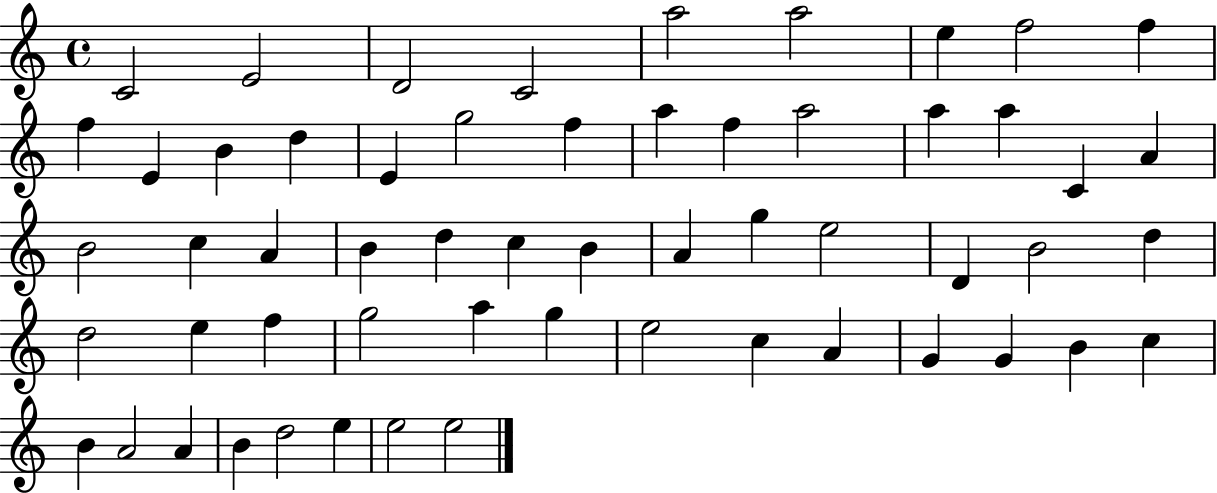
{
  \clef treble
  \time 4/4
  \defaultTimeSignature
  \key c \major
  c'2 e'2 | d'2 c'2 | a''2 a''2 | e''4 f''2 f''4 | \break f''4 e'4 b'4 d''4 | e'4 g''2 f''4 | a''4 f''4 a''2 | a''4 a''4 c'4 a'4 | \break b'2 c''4 a'4 | b'4 d''4 c''4 b'4 | a'4 g''4 e''2 | d'4 b'2 d''4 | \break d''2 e''4 f''4 | g''2 a''4 g''4 | e''2 c''4 a'4 | g'4 g'4 b'4 c''4 | \break b'4 a'2 a'4 | b'4 d''2 e''4 | e''2 e''2 | \bar "|."
}